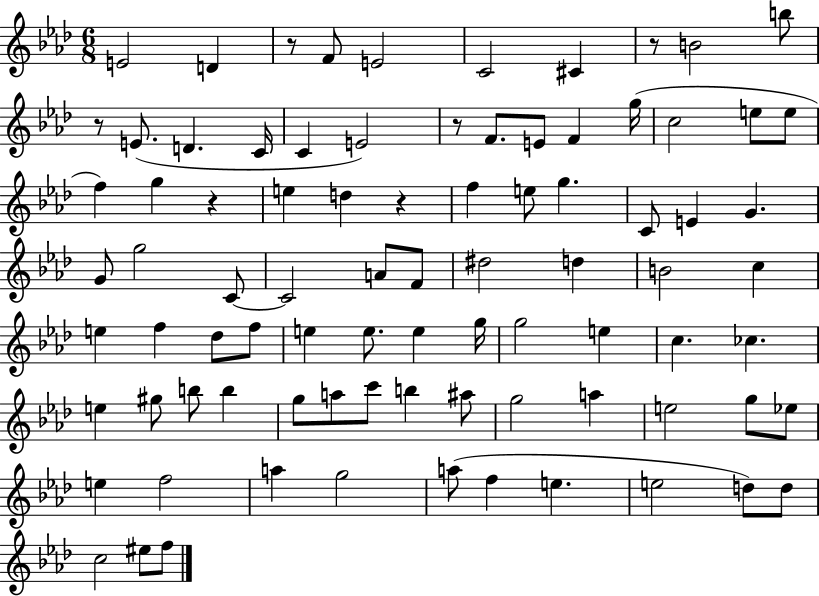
X:1
T:
M:6/8
L:1/8
K:Ab
=E4 =D2 | z F =E4 | C4 ^C2 | z =B4 =b |
z (=E3/2 =D3 C/2 | C2 =E4) | z F3/2 =E F2 (g/2 | c4 =e =e |
f2) g2 z2 | =e2 =d2 z2 | f2 =e g3 | C =E2 G3 |
G g4 C- | C4 =A F | ^d4 =d2 | =B4 c2 |
=e2 f2 d f | =e2 =e3/2 =e2 g/2 | g4 =e2 | c3 _c3 |
=e2 ^g =b =b2 | g =a c' =b2 ^a | g4 =a2 | =e4 g _e |
=e2 f4 | =a2 g4 | (=a f2 =e3 | =e4 =d) =d |
c4 ^e f |]